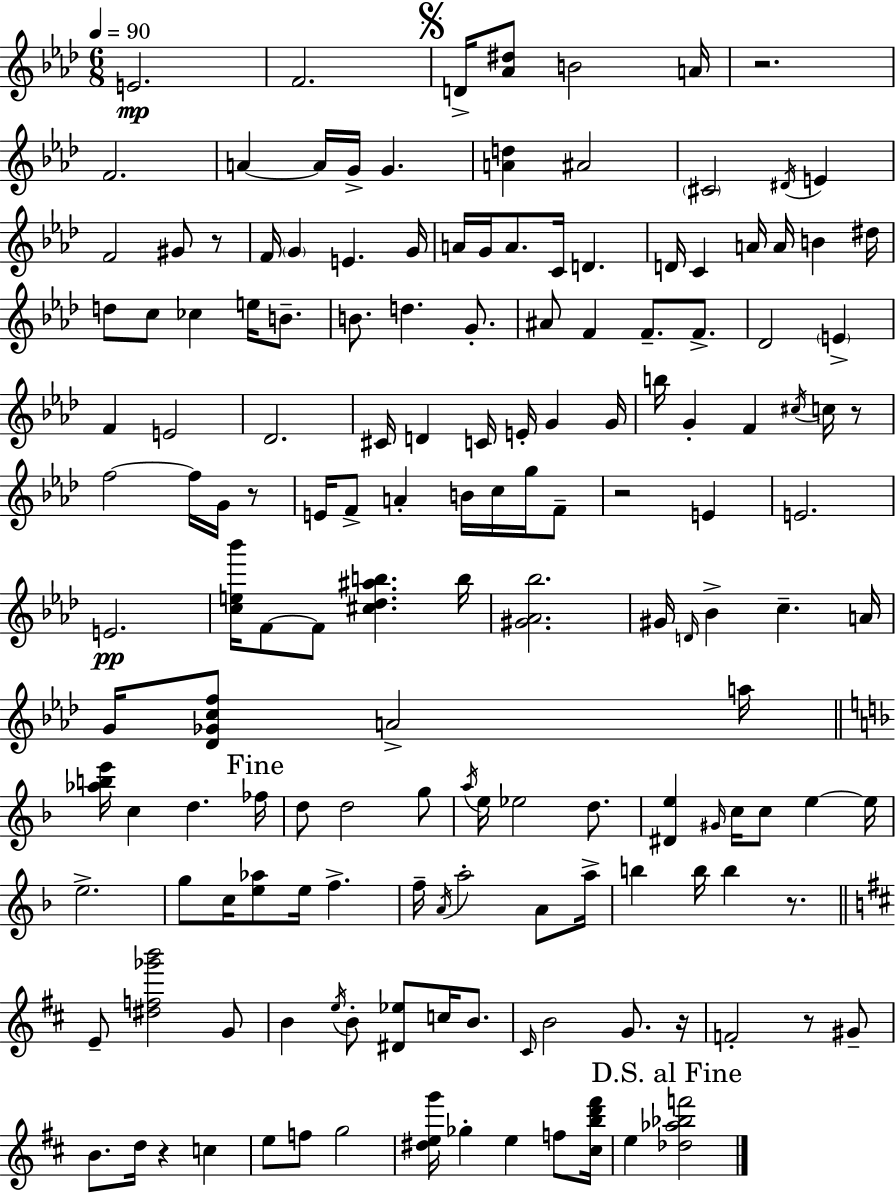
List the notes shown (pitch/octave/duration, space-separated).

E4/h. F4/h. D4/s [Ab4,D#5]/e B4/h A4/s R/h. F4/h. A4/q A4/s G4/s G4/q. [A4,D5]/q A#4/h C#4/h {D#4/s} E4/q F4/h G#4/e R/e F4/s G4/q E4/q. G4/s A4/s G4/s A4/e. C4/s D4/q. D4/s C4/q A4/s A4/s B4/q D#5/s D5/e C5/e Cb5/q E5/s B4/e. B4/e. D5/q. G4/e. A#4/e F4/q F4/e. F4/e. Db4/h E4/q F4/q E4/h Db4/h. C#4/s D4/q C4/s E4/s G4/q G4/s B5/s G4/q F4/q {C#5/s} C5/s R/e F5/h F5/s G4/s R/e E4/s F4/e A4/q B4/s C5/s G5/s F4/e R/h E4/q E4/h. E4/h. [C5,E5,Bb6]/s F4/e F4/e [C#5,Db5,A#5,B5]/q. B5/s [G#4,Ab4,Bb5]/h. G#4/s {D4/s} Bb4/q C5/q. A4/s G4/s [Db4,Gb4,C5,F5]/e A4/h A5/s [Ab5,B5,E6]/s C5/q D5/q. Fb5/s D5/e D5/h G5/e {A5/s} E5/s Eb5/h D5/e. [D#4,E5]/q {G#4/s} C5/s C5/e E5/q E5/s E5/h. G5/e C5/s [E5,Ab5]/e E5/s F5/q. F5/s {A4/s} A5/h A4/e A5/s B5/q B5/s B5/q R/e. E4/e [D#5,F5,Gb6,B6]/h G4/e B4/q {E5/s} B4/e [D#4,Eb5]/e C5/s B4/e. {C#4/s} B4/h G4/e. R/s F4/h R/e G#4/e B4/e. D5/s R/q C5/q E5/e F5/e G5/h [D#5,E5,G6]/s Gb5/q E5/q F5/e [C#5,B5,D6,F#6]/s E5/q [Db5,Ab5,Bb5,F6]/h